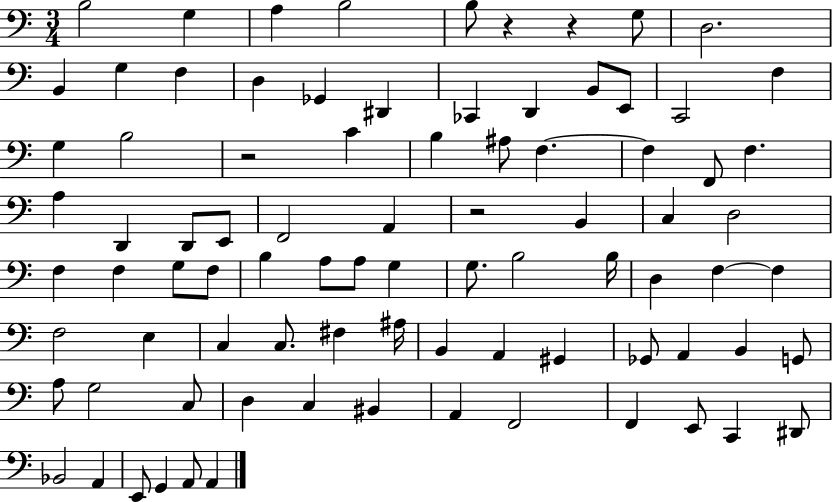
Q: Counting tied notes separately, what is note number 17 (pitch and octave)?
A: E2